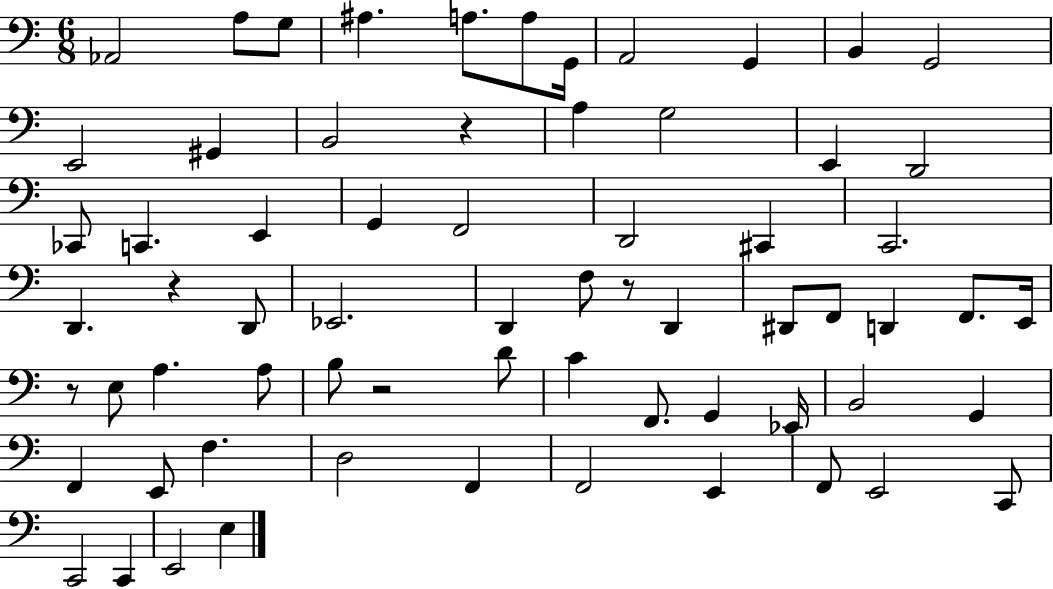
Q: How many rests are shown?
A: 5